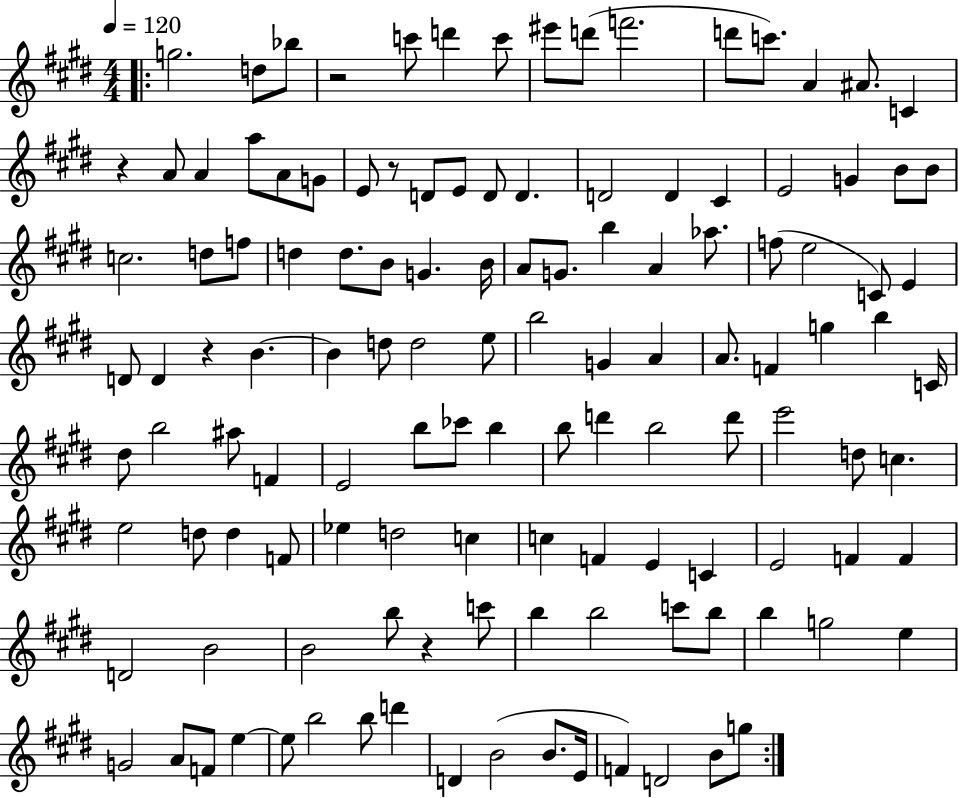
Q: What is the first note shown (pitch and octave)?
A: G5